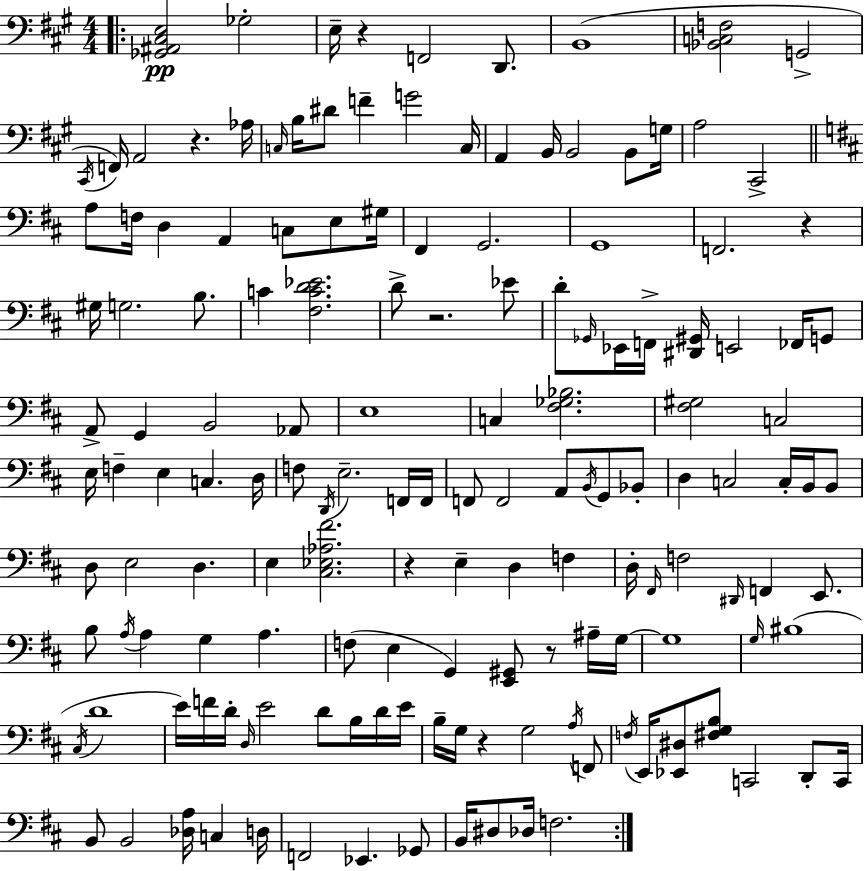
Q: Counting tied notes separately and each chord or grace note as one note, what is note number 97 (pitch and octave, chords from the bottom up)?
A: A3